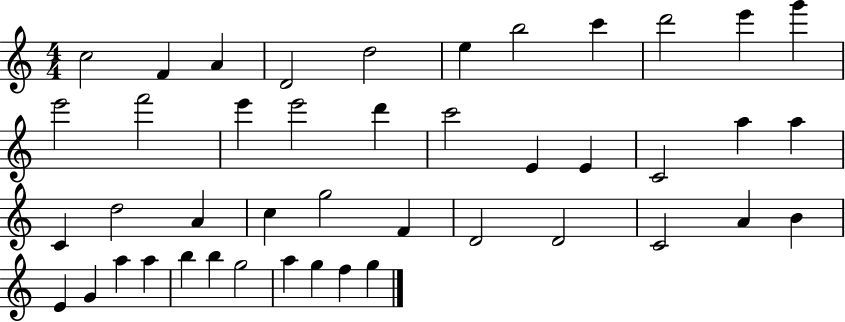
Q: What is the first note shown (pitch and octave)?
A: C5